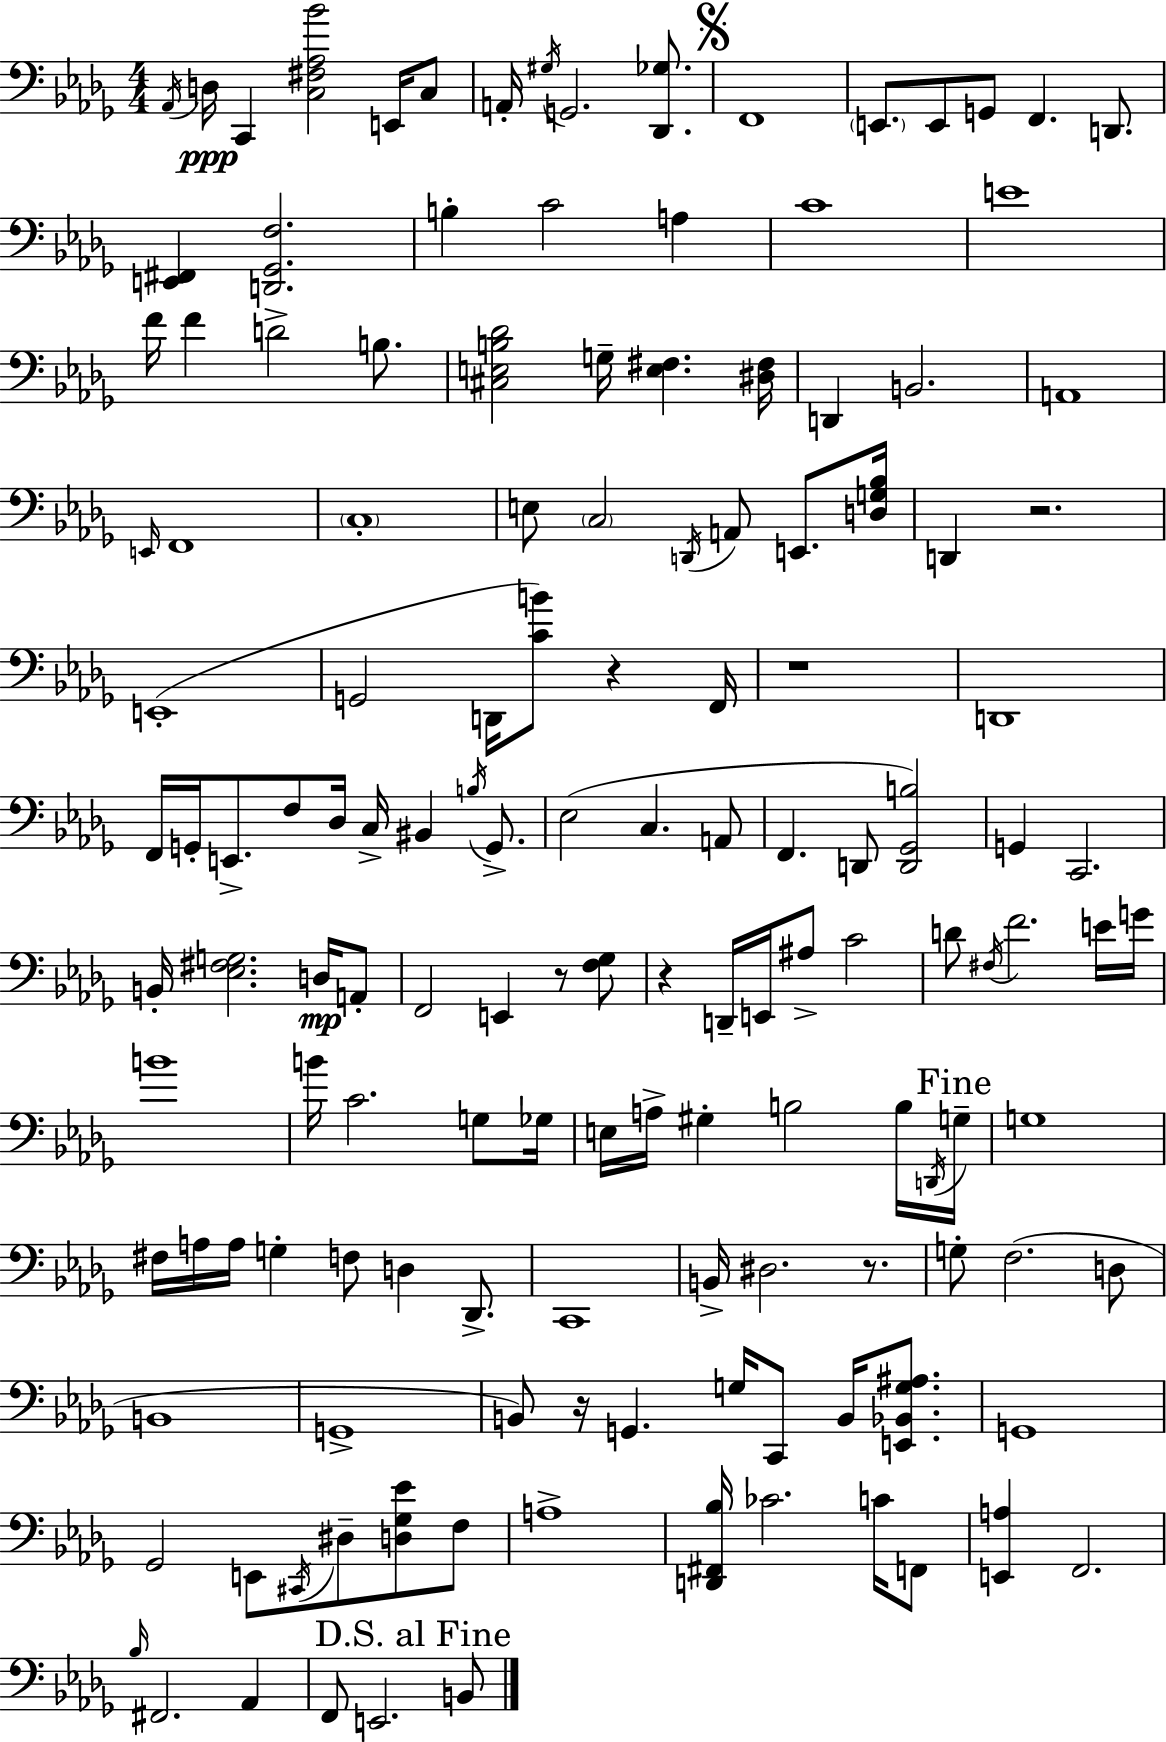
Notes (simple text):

{Ab2/s} D3/s C2/q [C3,F#3,Ab3,Bb4]/h E2/s C3/e A2/s {G#3/s} G2/h. [Db2,Gb3]/e. F2/w E2/e. E2/e G2/e F2/q. D2/e. [E2,F#2]/q [D2,Gb2,F3]/h. B3/q C4/h A3/q C4/w E4/w F4/s F4/q D4/h B3/e. [C#3,E3,B3,Db4]/h G3/s [E3,F#3]/q. [D#3,F#3]/s D2/q B2/h. A2/w {E2/s} F2/w C3/w E3/e C3/h {D2/s} A2/e E2/e. [D3,G3,Bb3]/s D2/q R/h. E2/w G2/h D2/s [C4,B4]/e R/q F2/s R/w D2/w F2/s G2/s E2/e. F3/e Db3/s C3/s B#2/q {B3/s} G2/e. Eb3/h C3/q. A2/e F2/q. D2/e [D2,Gb2,B3]/h G2/q C2/h. B2/s [Eb3,F#3,G3]/h. D3/s A2/e F2/h E2/q R/e [F3,Gb3]/e R/q D2/s E2/s A#3/e C4/h D4/e {F#3/s} F4/h. E4/s G4/s B4/w B4/s C4/h. G3/e Gb3/s E3/s A3/s G#3/q B3/h B3/s {D2/s} G3/s G3/w F#3/s A3/s A3/s G3/q F3/e D3/q Db2/e. C2/w B2/s D#3/h. R/e. G3/e F3/h. D3/e B2/w G2/w B2/e R/s G2/q. G3/s C2/e B2/s [E2,Bb2,G3,A#3]/e. G2/w Gb2/h E2/e {C#2/s} D#3/e [D3,Gb3,Eb4]/e F3/e A3/w [D2,F#2,Bb3]/s Cb4/h. C4/s F2/e [E2,A3]/q F2/h. {Bb3/s} F#2/h. Ab2/q F2/e E2/h. B2/e